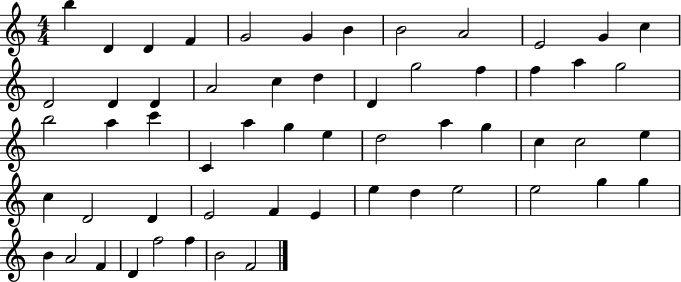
X:1
T:
M:4/4
L:1/8
K:C
b2 D2 D2 F2 | G4 G2 B2 | B4 A4 | E4 G2 c2 |
D4 D2 D2 | A4 c2 d2 | D2 g4 f2 | f2 a2 g4 |
b4 a2 c'2 | C2 a2 g2 e2 | d4 a2 g2 | c2 c4 e2 |
c2 D4 D2 | E4 F2 E2 | e2 d2 e4 | e4 g2 g2 |
B2 A4 F2 | D2 f4 f2 | B4 F4 |]